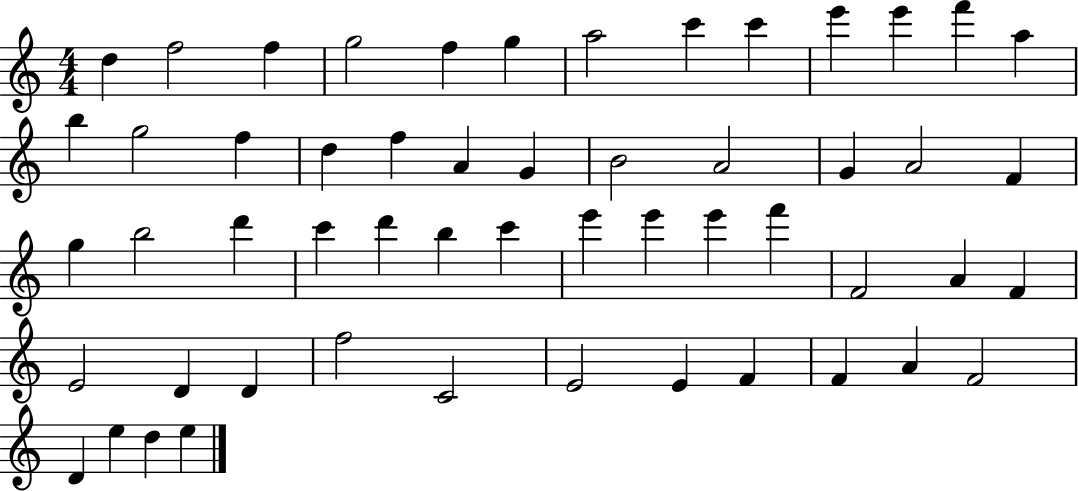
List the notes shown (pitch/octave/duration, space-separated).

D5/q F5/h F5/q G5/h F5/q G5/q A5/h C6/q C6/q E6/q E6/q F6/q A5/q B5/q G5/h F5/q D5/q F5/q A4/q G4/q B4/h A4/h G4/q A4/h F4/q G5/q B5/h D6/q C6/q D6/q B5/q C6/q E6/q E6/q E6/q F6/q F4/h A4/q F4/q E4/h D4/q D4/q F5/h C4/h E4/h E4/q F4/q F4/q A4/q F4/h D4/q E5/q D5/q E5/q